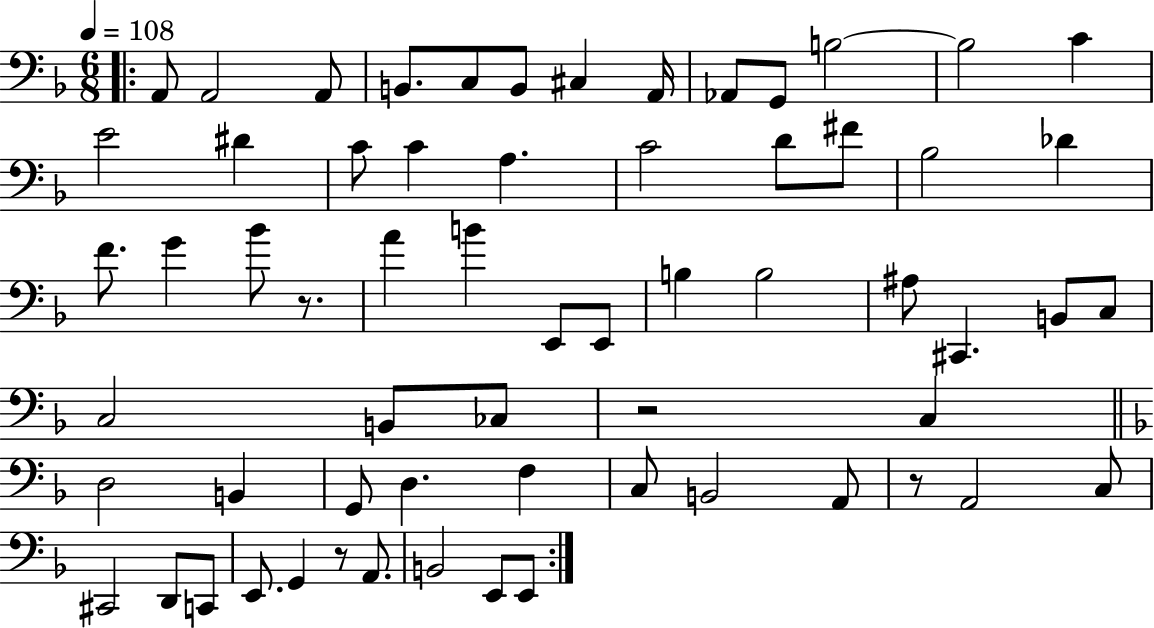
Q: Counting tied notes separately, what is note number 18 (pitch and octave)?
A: A3